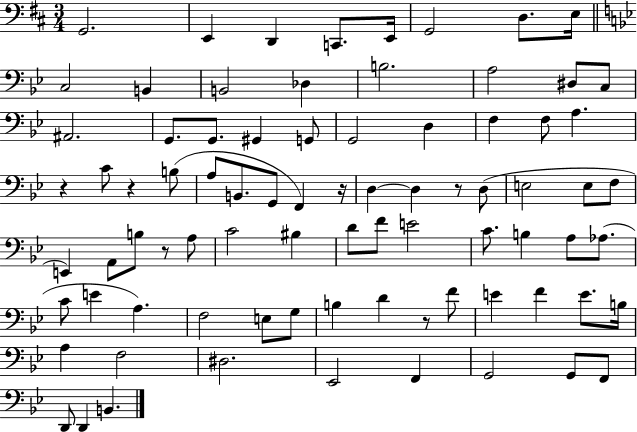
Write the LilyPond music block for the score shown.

{
  \clef bass
  \numericTimeSignature
  \time 3/4
  \key d \major
  g,2. | e,4 d,4 c,8. e,16 | g,2 d8. e16 | \bar "||" \break \key bes \major c2 b,4 | b,2 des4 | b2. | a2 dis8 c8 | \break ais,2. | g,8. g,8. gis,4 g,8 | g,2 d4 | f4 f8 a4. | \break r4 c'8 r4 b8( | a8 b,8. g,8 f,4) r16 | d4~ d4 r8 d8( | e2 e8 f8 | \break e,4) a,8 b8 r8 a8 | c'2 bis4 | d'8 f'8 e'2 | c'8. b4 a8 aes8.( | \break c'8 e'4 a4.) | f2 e8 g8 | b4 d'4 r8 f'8 | e'4 f'4 e'8. b16 | \break a4 f2 | dis2. | ees,2 f,4 | g,2 g,8 f,8 | \break d,8 d,4 b,4. | \bar "|."
}